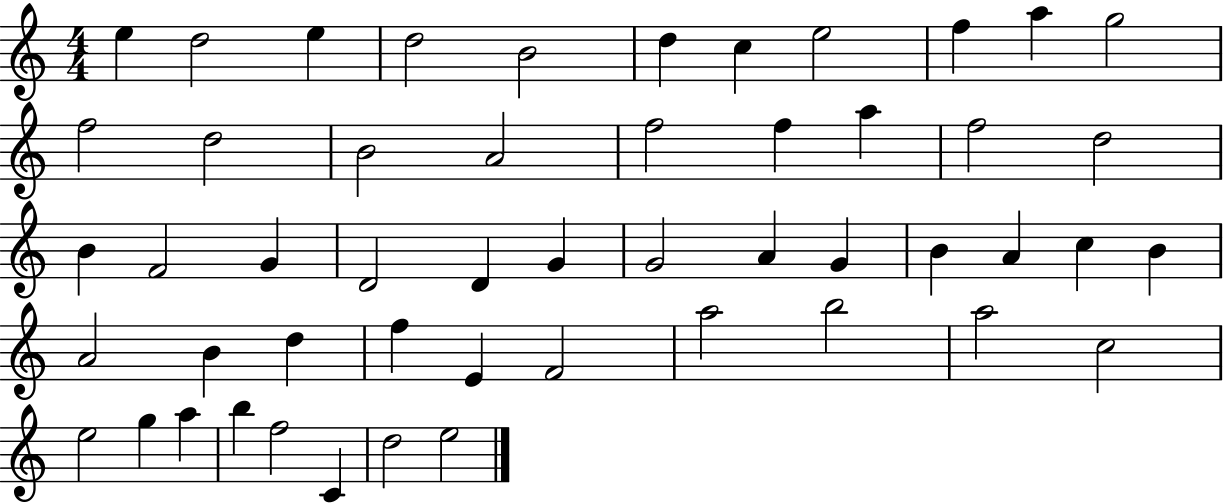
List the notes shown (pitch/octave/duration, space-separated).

E5/q D5/h E5/q D5/h B4/h D5/q C5/q E5/h F5/q A5/q G5/h F5/h D5/h B4/h A4/h F5/h F5/q A5/q F5/h D5/h B4/q F4/h G4/q D4/h D4/q G4/q G4/h A4/q G4/q B4/q A4/q C5/q B4/q A4/h B4/q D5/q F5/q E4/q F4/h A5/h B5/h A5/h C5/h E5/h G5/q A5/q B5/q F5/h C4/q D5/h E5/h